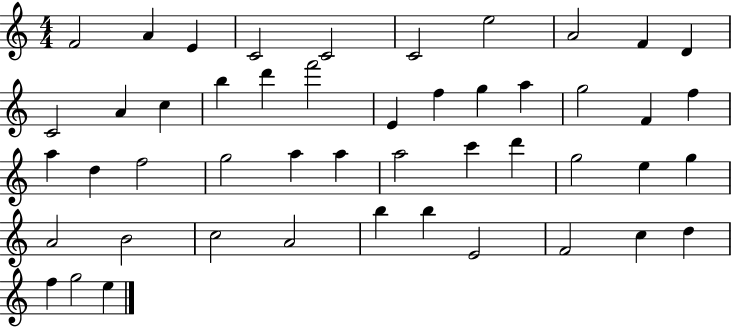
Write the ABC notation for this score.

X:1
T:
M:4/4
L:1/8
K:C
F4 A2 E2 | C4 C4 | C4 e4 | A4 F2 D2 |
C4 A2 c2 | b2 d'2 f'4 | E2 f2 g2 a2 | g4 F2 f2 |
a2 d2 f4 | g4 a2 a2 | a4 c'2 d'2 | g4 e2 g2 |
A4 B4 | c4 A4 | b2 b2 E4 | F4 c2 d2 |
f2 g4 e2 |]